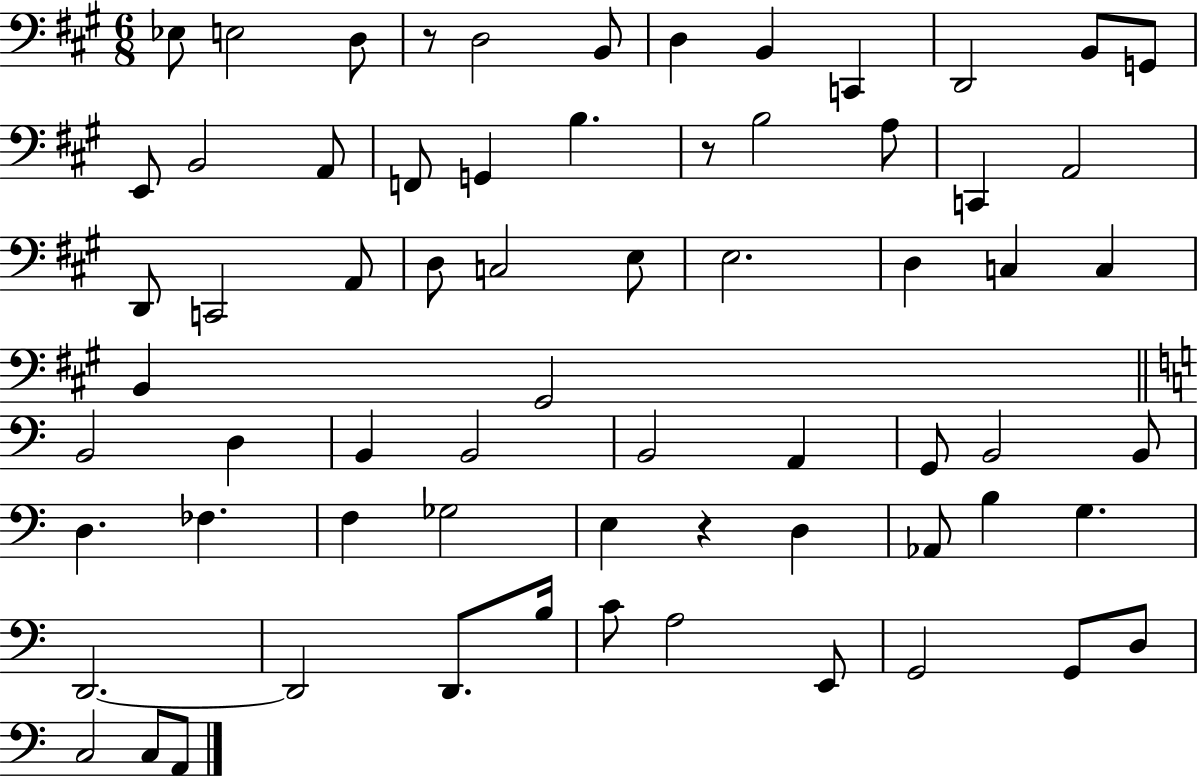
{
  \clef bass
  \numericTimeSignature
  \time 6/8
  \key a \major
  ees8 e2 d8 | r8 d2 b,8 | d4 b,4 c,4 | d,2 b,8 g,8 | \break e,8 b,2 a,8 | f,8 g,4 b4. | r8 b2 a8 | c,4 a,2 | \break d,8 c,2 a,8 | d8 c2 e8 | e2. | d4 c4 c4 | \break b,4 gis,2 | \bar "||" \break \key a \minor b,2 d4 | b,4 b,2 | b,2 a,4 | g,8 b,2 b,8 | \break d4. fes4. | f4 ges2 | e4 r4 d4 | aes,8 b4 g4. | \break d,2.~ | d,2 d,8. b16 | c'8 a2 e,8 | g,2 g,8 d8 | \break c2 c8 a,8 | \bar "|."
}